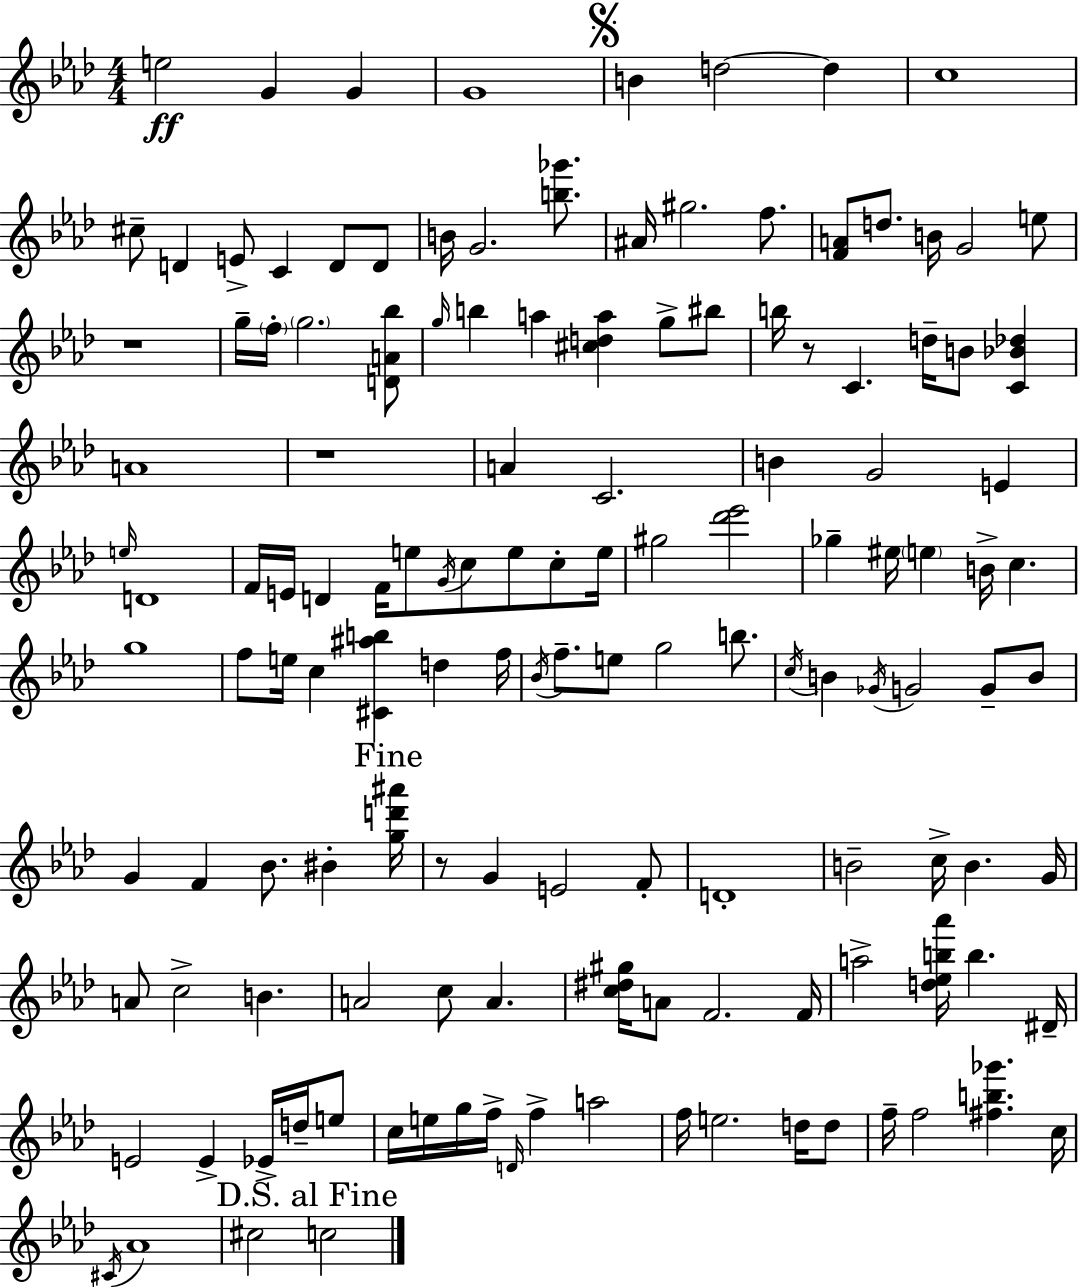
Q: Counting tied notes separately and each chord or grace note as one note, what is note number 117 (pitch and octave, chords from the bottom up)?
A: E5